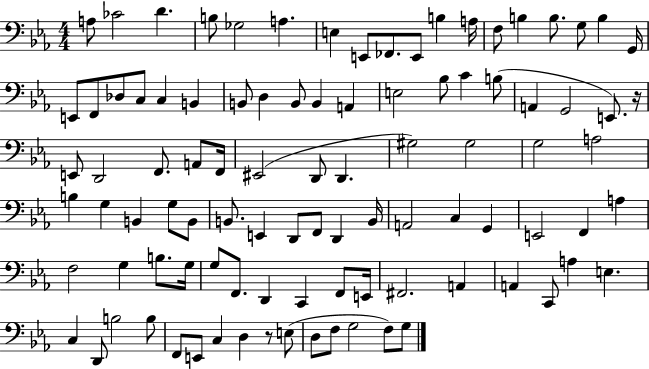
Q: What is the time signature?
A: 4/4